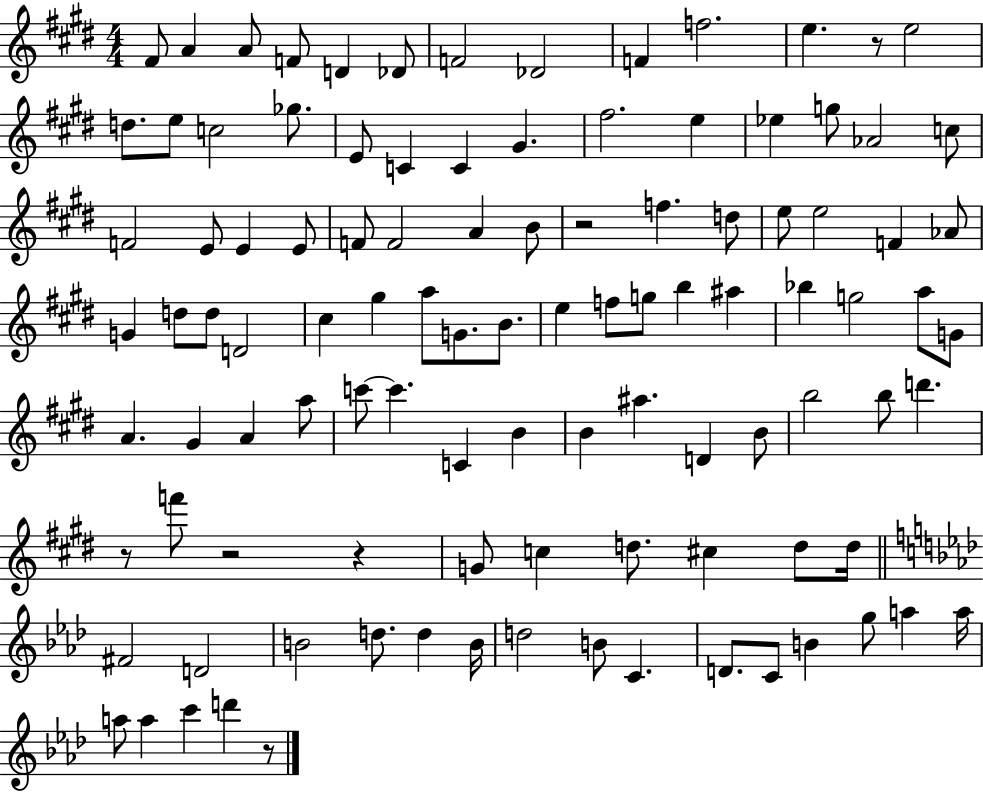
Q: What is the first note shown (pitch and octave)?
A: F#4